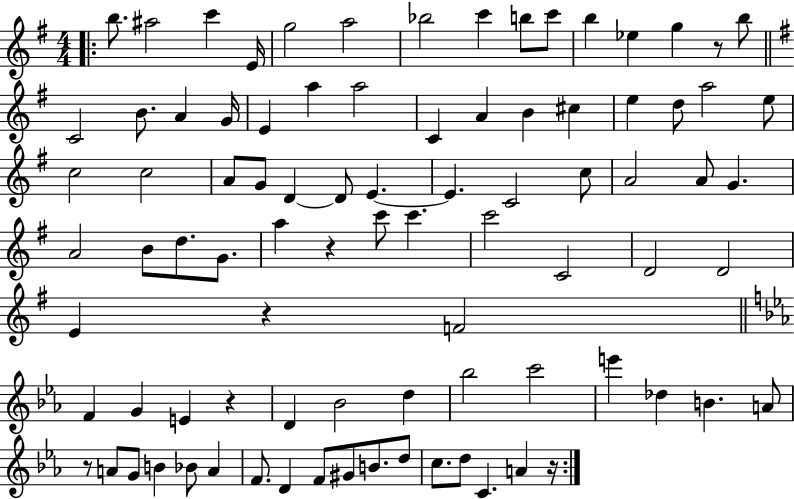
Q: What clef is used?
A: treble